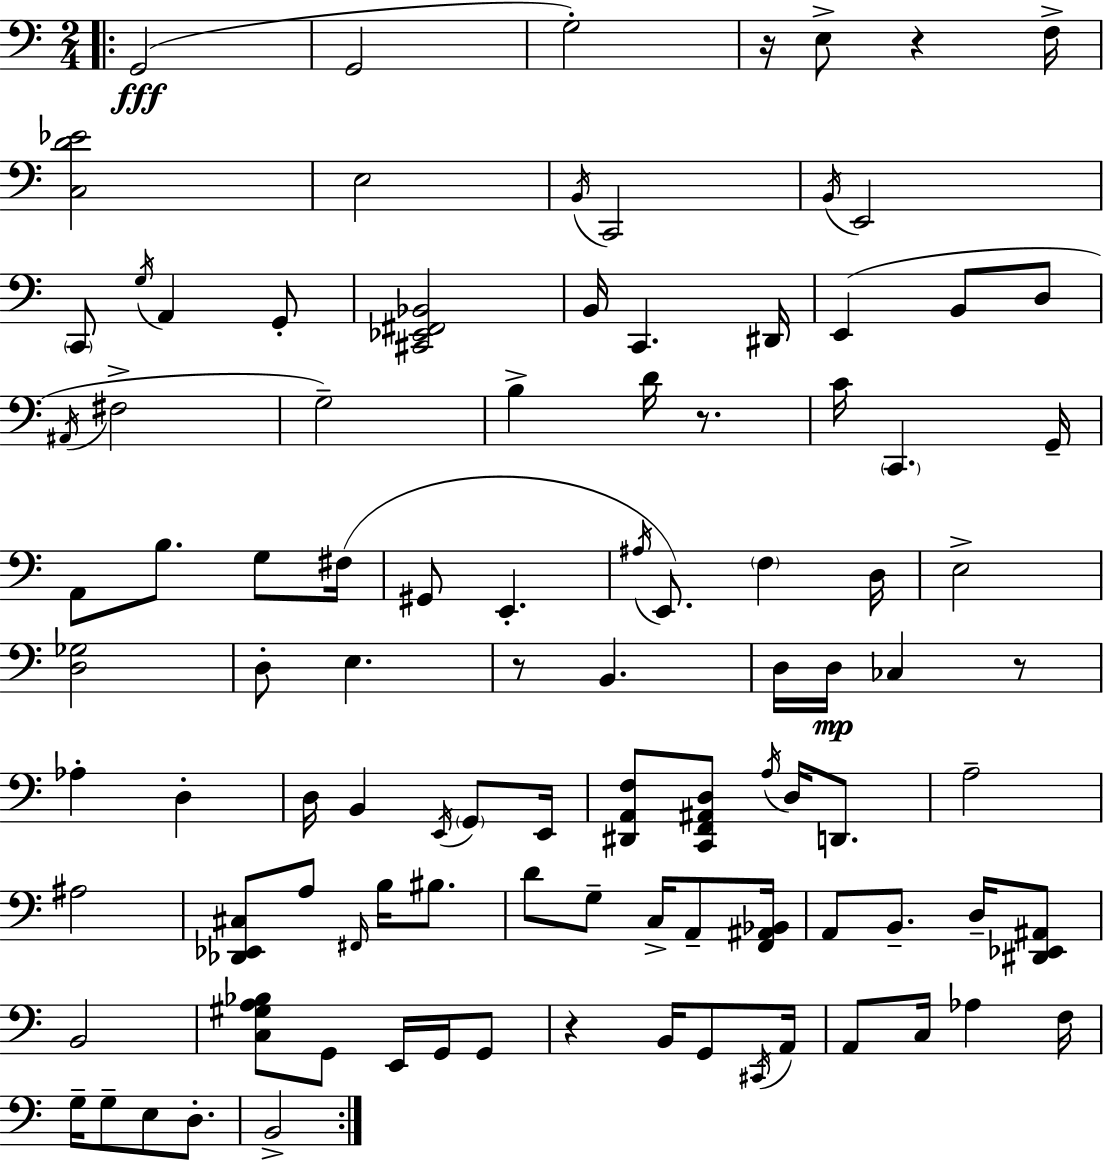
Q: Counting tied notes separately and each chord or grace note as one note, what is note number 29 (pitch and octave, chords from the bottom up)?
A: C2